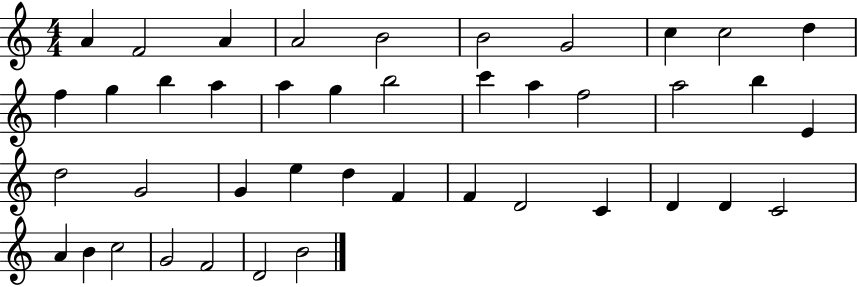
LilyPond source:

{
  \clef treble
  \numericTimeSignature
  \time 4/4
  \key c \major
  a'4 f'2 a'4 | a'2 b'2 | b'2 g'2 | c''4 c''2 d''4 | \break f''4 g''4 b''4 a''4 | a''4 g''4 b''2 | c'''4 a''4 f''2 | a''2 b''4 e'4 | \break d''2 g'2 | g'4 e''4 d''4 f'4 | f'4 d'2 c'4 | d'4 d'4 c'2 | \break a'4 b'4 c''2 | g'2 f'2 | d'2 b'2 | \bar "|."
}